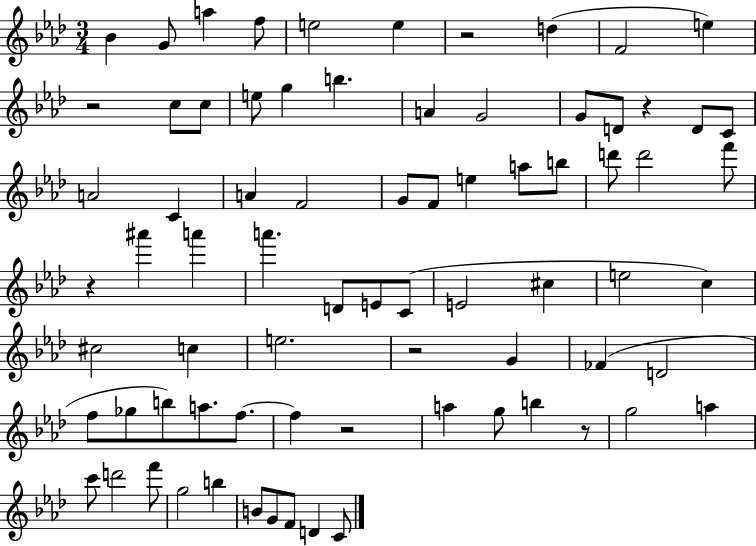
Bb4/q G4/e A5/q F5/e E5/h E5/q R/h D5/q F4/h E5/q R/h C5/e C5/e E5/e G5/q B5/q. A4/q G4/h G4/e D4/e R/q D4/e C4/e A4/h C4/q A4/q F4/h G4/e F4/e E5/q A5/e B5/e D6/e D6/h F6/e R/q A#6/q A6/q A6/q. D4/e E4/e C4/e E4/h C#5/q E5/h C5/q C#5/h C5/q E5/h. R/h G4/q Fb4/q D4/h F5/e Gb5/e B5/e A5/e. F5/e. F5/q R/h A5/q G5/e B5/q R/e G5/h A5/q C6/e D6/h F6/e G5/h B5/q B4/e G4/e F4/e D4/q C4/e